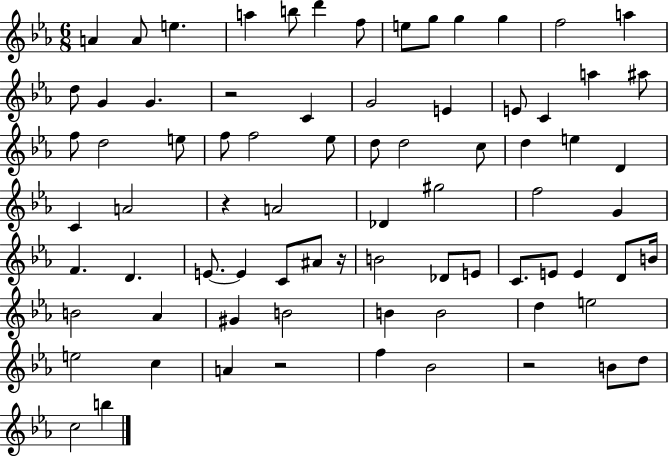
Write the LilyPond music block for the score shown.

{
  \clef treble
  \numericTimeSignature
  \time 6/8
  \key ees \major
  a'4 a'8 e''4. | a''4 b''8 d'''4 f''8 | e''8 g''8 g''4 g''4 | f''2 a''4 | \break d''8 g'4 g'4. | r2 c'4 | g'2 e'4 | e'8 c'4 a''4 ais''8 | \break f''8 d''2 e''8 | f''8 f''2 ees''8 | d''8 d''2 c''8 | d''4 e''4 d'4 | \break c'4 a'2 | r4 a'2 | des'4 gis''2 | f''2 g'4 | \break f'4. d'4. | e'8.~ e'4 c'8 ais'8 r16 | b'2 des'8 e'8 | c'8. e'8 e'4 d'8 b'16 | \break b'2 aes'4 | gis'4 b'2 | b'4 b'2 | d''4 e''2 | \break e''2 c''4 | a'4 r2 | f''4 bes'2 | r2 b'8 d''8 | \break c''2 b''4 | \bar "|."
}